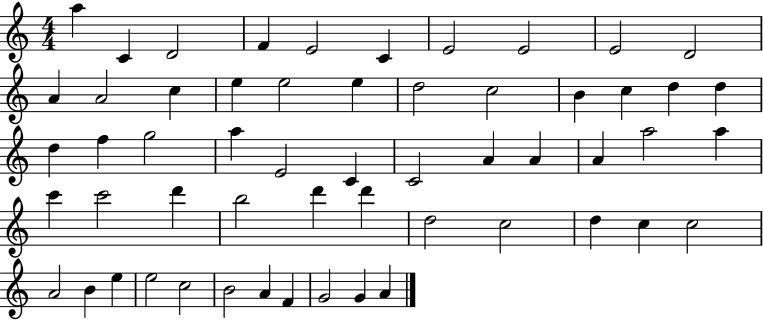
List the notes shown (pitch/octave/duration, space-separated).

A5/q C4/q D4/h F4/q E4/h C4/q E4/h E4/h E4/h D4/h A4/q A4/h C5/q E5/q E5/h E5/q D5/h C5/h B4/q C5/q D5/q D5/q D5/q F5/q G5/h A5/q E4/h C4/q C4/h A4/q A4/q A4/q A5/h A5/q C6/q C6/h D6/q B5/h D6/q D6/q D5/h C5/h D5/q C5/q C5/h A4/h B4/q E5/q E5/h C5/h B4/h A4/q F4/q G4/h G4/q A4/q